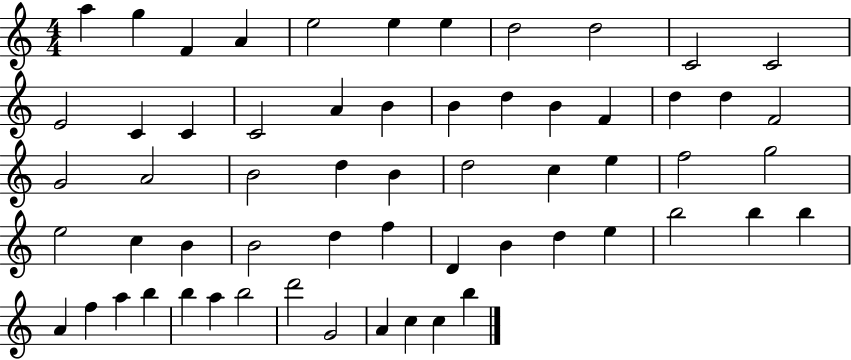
A5/q G5/q F4/q A4/q E5/h E5/q E5/q D5/h D5/h C4/h C4/h E4/h C4/q C4/q C4/h A4/q B4/q B4/q D5/q B4/q F4/q D5/q D5/q F4/h G4/h A4/h B4/h D5/q B4/q D5/h C5/q E5/q F5/h G5/h E5/h C5/q B4/q B4/h D5/q F5/q D4/q B4/q D5/q E5/q B5/h B5/q B5/q A4/q F5/q A5/q B5/q B5/q A5/q B5/h D6/h G4/h A4/q C5/q C5/q B5/q